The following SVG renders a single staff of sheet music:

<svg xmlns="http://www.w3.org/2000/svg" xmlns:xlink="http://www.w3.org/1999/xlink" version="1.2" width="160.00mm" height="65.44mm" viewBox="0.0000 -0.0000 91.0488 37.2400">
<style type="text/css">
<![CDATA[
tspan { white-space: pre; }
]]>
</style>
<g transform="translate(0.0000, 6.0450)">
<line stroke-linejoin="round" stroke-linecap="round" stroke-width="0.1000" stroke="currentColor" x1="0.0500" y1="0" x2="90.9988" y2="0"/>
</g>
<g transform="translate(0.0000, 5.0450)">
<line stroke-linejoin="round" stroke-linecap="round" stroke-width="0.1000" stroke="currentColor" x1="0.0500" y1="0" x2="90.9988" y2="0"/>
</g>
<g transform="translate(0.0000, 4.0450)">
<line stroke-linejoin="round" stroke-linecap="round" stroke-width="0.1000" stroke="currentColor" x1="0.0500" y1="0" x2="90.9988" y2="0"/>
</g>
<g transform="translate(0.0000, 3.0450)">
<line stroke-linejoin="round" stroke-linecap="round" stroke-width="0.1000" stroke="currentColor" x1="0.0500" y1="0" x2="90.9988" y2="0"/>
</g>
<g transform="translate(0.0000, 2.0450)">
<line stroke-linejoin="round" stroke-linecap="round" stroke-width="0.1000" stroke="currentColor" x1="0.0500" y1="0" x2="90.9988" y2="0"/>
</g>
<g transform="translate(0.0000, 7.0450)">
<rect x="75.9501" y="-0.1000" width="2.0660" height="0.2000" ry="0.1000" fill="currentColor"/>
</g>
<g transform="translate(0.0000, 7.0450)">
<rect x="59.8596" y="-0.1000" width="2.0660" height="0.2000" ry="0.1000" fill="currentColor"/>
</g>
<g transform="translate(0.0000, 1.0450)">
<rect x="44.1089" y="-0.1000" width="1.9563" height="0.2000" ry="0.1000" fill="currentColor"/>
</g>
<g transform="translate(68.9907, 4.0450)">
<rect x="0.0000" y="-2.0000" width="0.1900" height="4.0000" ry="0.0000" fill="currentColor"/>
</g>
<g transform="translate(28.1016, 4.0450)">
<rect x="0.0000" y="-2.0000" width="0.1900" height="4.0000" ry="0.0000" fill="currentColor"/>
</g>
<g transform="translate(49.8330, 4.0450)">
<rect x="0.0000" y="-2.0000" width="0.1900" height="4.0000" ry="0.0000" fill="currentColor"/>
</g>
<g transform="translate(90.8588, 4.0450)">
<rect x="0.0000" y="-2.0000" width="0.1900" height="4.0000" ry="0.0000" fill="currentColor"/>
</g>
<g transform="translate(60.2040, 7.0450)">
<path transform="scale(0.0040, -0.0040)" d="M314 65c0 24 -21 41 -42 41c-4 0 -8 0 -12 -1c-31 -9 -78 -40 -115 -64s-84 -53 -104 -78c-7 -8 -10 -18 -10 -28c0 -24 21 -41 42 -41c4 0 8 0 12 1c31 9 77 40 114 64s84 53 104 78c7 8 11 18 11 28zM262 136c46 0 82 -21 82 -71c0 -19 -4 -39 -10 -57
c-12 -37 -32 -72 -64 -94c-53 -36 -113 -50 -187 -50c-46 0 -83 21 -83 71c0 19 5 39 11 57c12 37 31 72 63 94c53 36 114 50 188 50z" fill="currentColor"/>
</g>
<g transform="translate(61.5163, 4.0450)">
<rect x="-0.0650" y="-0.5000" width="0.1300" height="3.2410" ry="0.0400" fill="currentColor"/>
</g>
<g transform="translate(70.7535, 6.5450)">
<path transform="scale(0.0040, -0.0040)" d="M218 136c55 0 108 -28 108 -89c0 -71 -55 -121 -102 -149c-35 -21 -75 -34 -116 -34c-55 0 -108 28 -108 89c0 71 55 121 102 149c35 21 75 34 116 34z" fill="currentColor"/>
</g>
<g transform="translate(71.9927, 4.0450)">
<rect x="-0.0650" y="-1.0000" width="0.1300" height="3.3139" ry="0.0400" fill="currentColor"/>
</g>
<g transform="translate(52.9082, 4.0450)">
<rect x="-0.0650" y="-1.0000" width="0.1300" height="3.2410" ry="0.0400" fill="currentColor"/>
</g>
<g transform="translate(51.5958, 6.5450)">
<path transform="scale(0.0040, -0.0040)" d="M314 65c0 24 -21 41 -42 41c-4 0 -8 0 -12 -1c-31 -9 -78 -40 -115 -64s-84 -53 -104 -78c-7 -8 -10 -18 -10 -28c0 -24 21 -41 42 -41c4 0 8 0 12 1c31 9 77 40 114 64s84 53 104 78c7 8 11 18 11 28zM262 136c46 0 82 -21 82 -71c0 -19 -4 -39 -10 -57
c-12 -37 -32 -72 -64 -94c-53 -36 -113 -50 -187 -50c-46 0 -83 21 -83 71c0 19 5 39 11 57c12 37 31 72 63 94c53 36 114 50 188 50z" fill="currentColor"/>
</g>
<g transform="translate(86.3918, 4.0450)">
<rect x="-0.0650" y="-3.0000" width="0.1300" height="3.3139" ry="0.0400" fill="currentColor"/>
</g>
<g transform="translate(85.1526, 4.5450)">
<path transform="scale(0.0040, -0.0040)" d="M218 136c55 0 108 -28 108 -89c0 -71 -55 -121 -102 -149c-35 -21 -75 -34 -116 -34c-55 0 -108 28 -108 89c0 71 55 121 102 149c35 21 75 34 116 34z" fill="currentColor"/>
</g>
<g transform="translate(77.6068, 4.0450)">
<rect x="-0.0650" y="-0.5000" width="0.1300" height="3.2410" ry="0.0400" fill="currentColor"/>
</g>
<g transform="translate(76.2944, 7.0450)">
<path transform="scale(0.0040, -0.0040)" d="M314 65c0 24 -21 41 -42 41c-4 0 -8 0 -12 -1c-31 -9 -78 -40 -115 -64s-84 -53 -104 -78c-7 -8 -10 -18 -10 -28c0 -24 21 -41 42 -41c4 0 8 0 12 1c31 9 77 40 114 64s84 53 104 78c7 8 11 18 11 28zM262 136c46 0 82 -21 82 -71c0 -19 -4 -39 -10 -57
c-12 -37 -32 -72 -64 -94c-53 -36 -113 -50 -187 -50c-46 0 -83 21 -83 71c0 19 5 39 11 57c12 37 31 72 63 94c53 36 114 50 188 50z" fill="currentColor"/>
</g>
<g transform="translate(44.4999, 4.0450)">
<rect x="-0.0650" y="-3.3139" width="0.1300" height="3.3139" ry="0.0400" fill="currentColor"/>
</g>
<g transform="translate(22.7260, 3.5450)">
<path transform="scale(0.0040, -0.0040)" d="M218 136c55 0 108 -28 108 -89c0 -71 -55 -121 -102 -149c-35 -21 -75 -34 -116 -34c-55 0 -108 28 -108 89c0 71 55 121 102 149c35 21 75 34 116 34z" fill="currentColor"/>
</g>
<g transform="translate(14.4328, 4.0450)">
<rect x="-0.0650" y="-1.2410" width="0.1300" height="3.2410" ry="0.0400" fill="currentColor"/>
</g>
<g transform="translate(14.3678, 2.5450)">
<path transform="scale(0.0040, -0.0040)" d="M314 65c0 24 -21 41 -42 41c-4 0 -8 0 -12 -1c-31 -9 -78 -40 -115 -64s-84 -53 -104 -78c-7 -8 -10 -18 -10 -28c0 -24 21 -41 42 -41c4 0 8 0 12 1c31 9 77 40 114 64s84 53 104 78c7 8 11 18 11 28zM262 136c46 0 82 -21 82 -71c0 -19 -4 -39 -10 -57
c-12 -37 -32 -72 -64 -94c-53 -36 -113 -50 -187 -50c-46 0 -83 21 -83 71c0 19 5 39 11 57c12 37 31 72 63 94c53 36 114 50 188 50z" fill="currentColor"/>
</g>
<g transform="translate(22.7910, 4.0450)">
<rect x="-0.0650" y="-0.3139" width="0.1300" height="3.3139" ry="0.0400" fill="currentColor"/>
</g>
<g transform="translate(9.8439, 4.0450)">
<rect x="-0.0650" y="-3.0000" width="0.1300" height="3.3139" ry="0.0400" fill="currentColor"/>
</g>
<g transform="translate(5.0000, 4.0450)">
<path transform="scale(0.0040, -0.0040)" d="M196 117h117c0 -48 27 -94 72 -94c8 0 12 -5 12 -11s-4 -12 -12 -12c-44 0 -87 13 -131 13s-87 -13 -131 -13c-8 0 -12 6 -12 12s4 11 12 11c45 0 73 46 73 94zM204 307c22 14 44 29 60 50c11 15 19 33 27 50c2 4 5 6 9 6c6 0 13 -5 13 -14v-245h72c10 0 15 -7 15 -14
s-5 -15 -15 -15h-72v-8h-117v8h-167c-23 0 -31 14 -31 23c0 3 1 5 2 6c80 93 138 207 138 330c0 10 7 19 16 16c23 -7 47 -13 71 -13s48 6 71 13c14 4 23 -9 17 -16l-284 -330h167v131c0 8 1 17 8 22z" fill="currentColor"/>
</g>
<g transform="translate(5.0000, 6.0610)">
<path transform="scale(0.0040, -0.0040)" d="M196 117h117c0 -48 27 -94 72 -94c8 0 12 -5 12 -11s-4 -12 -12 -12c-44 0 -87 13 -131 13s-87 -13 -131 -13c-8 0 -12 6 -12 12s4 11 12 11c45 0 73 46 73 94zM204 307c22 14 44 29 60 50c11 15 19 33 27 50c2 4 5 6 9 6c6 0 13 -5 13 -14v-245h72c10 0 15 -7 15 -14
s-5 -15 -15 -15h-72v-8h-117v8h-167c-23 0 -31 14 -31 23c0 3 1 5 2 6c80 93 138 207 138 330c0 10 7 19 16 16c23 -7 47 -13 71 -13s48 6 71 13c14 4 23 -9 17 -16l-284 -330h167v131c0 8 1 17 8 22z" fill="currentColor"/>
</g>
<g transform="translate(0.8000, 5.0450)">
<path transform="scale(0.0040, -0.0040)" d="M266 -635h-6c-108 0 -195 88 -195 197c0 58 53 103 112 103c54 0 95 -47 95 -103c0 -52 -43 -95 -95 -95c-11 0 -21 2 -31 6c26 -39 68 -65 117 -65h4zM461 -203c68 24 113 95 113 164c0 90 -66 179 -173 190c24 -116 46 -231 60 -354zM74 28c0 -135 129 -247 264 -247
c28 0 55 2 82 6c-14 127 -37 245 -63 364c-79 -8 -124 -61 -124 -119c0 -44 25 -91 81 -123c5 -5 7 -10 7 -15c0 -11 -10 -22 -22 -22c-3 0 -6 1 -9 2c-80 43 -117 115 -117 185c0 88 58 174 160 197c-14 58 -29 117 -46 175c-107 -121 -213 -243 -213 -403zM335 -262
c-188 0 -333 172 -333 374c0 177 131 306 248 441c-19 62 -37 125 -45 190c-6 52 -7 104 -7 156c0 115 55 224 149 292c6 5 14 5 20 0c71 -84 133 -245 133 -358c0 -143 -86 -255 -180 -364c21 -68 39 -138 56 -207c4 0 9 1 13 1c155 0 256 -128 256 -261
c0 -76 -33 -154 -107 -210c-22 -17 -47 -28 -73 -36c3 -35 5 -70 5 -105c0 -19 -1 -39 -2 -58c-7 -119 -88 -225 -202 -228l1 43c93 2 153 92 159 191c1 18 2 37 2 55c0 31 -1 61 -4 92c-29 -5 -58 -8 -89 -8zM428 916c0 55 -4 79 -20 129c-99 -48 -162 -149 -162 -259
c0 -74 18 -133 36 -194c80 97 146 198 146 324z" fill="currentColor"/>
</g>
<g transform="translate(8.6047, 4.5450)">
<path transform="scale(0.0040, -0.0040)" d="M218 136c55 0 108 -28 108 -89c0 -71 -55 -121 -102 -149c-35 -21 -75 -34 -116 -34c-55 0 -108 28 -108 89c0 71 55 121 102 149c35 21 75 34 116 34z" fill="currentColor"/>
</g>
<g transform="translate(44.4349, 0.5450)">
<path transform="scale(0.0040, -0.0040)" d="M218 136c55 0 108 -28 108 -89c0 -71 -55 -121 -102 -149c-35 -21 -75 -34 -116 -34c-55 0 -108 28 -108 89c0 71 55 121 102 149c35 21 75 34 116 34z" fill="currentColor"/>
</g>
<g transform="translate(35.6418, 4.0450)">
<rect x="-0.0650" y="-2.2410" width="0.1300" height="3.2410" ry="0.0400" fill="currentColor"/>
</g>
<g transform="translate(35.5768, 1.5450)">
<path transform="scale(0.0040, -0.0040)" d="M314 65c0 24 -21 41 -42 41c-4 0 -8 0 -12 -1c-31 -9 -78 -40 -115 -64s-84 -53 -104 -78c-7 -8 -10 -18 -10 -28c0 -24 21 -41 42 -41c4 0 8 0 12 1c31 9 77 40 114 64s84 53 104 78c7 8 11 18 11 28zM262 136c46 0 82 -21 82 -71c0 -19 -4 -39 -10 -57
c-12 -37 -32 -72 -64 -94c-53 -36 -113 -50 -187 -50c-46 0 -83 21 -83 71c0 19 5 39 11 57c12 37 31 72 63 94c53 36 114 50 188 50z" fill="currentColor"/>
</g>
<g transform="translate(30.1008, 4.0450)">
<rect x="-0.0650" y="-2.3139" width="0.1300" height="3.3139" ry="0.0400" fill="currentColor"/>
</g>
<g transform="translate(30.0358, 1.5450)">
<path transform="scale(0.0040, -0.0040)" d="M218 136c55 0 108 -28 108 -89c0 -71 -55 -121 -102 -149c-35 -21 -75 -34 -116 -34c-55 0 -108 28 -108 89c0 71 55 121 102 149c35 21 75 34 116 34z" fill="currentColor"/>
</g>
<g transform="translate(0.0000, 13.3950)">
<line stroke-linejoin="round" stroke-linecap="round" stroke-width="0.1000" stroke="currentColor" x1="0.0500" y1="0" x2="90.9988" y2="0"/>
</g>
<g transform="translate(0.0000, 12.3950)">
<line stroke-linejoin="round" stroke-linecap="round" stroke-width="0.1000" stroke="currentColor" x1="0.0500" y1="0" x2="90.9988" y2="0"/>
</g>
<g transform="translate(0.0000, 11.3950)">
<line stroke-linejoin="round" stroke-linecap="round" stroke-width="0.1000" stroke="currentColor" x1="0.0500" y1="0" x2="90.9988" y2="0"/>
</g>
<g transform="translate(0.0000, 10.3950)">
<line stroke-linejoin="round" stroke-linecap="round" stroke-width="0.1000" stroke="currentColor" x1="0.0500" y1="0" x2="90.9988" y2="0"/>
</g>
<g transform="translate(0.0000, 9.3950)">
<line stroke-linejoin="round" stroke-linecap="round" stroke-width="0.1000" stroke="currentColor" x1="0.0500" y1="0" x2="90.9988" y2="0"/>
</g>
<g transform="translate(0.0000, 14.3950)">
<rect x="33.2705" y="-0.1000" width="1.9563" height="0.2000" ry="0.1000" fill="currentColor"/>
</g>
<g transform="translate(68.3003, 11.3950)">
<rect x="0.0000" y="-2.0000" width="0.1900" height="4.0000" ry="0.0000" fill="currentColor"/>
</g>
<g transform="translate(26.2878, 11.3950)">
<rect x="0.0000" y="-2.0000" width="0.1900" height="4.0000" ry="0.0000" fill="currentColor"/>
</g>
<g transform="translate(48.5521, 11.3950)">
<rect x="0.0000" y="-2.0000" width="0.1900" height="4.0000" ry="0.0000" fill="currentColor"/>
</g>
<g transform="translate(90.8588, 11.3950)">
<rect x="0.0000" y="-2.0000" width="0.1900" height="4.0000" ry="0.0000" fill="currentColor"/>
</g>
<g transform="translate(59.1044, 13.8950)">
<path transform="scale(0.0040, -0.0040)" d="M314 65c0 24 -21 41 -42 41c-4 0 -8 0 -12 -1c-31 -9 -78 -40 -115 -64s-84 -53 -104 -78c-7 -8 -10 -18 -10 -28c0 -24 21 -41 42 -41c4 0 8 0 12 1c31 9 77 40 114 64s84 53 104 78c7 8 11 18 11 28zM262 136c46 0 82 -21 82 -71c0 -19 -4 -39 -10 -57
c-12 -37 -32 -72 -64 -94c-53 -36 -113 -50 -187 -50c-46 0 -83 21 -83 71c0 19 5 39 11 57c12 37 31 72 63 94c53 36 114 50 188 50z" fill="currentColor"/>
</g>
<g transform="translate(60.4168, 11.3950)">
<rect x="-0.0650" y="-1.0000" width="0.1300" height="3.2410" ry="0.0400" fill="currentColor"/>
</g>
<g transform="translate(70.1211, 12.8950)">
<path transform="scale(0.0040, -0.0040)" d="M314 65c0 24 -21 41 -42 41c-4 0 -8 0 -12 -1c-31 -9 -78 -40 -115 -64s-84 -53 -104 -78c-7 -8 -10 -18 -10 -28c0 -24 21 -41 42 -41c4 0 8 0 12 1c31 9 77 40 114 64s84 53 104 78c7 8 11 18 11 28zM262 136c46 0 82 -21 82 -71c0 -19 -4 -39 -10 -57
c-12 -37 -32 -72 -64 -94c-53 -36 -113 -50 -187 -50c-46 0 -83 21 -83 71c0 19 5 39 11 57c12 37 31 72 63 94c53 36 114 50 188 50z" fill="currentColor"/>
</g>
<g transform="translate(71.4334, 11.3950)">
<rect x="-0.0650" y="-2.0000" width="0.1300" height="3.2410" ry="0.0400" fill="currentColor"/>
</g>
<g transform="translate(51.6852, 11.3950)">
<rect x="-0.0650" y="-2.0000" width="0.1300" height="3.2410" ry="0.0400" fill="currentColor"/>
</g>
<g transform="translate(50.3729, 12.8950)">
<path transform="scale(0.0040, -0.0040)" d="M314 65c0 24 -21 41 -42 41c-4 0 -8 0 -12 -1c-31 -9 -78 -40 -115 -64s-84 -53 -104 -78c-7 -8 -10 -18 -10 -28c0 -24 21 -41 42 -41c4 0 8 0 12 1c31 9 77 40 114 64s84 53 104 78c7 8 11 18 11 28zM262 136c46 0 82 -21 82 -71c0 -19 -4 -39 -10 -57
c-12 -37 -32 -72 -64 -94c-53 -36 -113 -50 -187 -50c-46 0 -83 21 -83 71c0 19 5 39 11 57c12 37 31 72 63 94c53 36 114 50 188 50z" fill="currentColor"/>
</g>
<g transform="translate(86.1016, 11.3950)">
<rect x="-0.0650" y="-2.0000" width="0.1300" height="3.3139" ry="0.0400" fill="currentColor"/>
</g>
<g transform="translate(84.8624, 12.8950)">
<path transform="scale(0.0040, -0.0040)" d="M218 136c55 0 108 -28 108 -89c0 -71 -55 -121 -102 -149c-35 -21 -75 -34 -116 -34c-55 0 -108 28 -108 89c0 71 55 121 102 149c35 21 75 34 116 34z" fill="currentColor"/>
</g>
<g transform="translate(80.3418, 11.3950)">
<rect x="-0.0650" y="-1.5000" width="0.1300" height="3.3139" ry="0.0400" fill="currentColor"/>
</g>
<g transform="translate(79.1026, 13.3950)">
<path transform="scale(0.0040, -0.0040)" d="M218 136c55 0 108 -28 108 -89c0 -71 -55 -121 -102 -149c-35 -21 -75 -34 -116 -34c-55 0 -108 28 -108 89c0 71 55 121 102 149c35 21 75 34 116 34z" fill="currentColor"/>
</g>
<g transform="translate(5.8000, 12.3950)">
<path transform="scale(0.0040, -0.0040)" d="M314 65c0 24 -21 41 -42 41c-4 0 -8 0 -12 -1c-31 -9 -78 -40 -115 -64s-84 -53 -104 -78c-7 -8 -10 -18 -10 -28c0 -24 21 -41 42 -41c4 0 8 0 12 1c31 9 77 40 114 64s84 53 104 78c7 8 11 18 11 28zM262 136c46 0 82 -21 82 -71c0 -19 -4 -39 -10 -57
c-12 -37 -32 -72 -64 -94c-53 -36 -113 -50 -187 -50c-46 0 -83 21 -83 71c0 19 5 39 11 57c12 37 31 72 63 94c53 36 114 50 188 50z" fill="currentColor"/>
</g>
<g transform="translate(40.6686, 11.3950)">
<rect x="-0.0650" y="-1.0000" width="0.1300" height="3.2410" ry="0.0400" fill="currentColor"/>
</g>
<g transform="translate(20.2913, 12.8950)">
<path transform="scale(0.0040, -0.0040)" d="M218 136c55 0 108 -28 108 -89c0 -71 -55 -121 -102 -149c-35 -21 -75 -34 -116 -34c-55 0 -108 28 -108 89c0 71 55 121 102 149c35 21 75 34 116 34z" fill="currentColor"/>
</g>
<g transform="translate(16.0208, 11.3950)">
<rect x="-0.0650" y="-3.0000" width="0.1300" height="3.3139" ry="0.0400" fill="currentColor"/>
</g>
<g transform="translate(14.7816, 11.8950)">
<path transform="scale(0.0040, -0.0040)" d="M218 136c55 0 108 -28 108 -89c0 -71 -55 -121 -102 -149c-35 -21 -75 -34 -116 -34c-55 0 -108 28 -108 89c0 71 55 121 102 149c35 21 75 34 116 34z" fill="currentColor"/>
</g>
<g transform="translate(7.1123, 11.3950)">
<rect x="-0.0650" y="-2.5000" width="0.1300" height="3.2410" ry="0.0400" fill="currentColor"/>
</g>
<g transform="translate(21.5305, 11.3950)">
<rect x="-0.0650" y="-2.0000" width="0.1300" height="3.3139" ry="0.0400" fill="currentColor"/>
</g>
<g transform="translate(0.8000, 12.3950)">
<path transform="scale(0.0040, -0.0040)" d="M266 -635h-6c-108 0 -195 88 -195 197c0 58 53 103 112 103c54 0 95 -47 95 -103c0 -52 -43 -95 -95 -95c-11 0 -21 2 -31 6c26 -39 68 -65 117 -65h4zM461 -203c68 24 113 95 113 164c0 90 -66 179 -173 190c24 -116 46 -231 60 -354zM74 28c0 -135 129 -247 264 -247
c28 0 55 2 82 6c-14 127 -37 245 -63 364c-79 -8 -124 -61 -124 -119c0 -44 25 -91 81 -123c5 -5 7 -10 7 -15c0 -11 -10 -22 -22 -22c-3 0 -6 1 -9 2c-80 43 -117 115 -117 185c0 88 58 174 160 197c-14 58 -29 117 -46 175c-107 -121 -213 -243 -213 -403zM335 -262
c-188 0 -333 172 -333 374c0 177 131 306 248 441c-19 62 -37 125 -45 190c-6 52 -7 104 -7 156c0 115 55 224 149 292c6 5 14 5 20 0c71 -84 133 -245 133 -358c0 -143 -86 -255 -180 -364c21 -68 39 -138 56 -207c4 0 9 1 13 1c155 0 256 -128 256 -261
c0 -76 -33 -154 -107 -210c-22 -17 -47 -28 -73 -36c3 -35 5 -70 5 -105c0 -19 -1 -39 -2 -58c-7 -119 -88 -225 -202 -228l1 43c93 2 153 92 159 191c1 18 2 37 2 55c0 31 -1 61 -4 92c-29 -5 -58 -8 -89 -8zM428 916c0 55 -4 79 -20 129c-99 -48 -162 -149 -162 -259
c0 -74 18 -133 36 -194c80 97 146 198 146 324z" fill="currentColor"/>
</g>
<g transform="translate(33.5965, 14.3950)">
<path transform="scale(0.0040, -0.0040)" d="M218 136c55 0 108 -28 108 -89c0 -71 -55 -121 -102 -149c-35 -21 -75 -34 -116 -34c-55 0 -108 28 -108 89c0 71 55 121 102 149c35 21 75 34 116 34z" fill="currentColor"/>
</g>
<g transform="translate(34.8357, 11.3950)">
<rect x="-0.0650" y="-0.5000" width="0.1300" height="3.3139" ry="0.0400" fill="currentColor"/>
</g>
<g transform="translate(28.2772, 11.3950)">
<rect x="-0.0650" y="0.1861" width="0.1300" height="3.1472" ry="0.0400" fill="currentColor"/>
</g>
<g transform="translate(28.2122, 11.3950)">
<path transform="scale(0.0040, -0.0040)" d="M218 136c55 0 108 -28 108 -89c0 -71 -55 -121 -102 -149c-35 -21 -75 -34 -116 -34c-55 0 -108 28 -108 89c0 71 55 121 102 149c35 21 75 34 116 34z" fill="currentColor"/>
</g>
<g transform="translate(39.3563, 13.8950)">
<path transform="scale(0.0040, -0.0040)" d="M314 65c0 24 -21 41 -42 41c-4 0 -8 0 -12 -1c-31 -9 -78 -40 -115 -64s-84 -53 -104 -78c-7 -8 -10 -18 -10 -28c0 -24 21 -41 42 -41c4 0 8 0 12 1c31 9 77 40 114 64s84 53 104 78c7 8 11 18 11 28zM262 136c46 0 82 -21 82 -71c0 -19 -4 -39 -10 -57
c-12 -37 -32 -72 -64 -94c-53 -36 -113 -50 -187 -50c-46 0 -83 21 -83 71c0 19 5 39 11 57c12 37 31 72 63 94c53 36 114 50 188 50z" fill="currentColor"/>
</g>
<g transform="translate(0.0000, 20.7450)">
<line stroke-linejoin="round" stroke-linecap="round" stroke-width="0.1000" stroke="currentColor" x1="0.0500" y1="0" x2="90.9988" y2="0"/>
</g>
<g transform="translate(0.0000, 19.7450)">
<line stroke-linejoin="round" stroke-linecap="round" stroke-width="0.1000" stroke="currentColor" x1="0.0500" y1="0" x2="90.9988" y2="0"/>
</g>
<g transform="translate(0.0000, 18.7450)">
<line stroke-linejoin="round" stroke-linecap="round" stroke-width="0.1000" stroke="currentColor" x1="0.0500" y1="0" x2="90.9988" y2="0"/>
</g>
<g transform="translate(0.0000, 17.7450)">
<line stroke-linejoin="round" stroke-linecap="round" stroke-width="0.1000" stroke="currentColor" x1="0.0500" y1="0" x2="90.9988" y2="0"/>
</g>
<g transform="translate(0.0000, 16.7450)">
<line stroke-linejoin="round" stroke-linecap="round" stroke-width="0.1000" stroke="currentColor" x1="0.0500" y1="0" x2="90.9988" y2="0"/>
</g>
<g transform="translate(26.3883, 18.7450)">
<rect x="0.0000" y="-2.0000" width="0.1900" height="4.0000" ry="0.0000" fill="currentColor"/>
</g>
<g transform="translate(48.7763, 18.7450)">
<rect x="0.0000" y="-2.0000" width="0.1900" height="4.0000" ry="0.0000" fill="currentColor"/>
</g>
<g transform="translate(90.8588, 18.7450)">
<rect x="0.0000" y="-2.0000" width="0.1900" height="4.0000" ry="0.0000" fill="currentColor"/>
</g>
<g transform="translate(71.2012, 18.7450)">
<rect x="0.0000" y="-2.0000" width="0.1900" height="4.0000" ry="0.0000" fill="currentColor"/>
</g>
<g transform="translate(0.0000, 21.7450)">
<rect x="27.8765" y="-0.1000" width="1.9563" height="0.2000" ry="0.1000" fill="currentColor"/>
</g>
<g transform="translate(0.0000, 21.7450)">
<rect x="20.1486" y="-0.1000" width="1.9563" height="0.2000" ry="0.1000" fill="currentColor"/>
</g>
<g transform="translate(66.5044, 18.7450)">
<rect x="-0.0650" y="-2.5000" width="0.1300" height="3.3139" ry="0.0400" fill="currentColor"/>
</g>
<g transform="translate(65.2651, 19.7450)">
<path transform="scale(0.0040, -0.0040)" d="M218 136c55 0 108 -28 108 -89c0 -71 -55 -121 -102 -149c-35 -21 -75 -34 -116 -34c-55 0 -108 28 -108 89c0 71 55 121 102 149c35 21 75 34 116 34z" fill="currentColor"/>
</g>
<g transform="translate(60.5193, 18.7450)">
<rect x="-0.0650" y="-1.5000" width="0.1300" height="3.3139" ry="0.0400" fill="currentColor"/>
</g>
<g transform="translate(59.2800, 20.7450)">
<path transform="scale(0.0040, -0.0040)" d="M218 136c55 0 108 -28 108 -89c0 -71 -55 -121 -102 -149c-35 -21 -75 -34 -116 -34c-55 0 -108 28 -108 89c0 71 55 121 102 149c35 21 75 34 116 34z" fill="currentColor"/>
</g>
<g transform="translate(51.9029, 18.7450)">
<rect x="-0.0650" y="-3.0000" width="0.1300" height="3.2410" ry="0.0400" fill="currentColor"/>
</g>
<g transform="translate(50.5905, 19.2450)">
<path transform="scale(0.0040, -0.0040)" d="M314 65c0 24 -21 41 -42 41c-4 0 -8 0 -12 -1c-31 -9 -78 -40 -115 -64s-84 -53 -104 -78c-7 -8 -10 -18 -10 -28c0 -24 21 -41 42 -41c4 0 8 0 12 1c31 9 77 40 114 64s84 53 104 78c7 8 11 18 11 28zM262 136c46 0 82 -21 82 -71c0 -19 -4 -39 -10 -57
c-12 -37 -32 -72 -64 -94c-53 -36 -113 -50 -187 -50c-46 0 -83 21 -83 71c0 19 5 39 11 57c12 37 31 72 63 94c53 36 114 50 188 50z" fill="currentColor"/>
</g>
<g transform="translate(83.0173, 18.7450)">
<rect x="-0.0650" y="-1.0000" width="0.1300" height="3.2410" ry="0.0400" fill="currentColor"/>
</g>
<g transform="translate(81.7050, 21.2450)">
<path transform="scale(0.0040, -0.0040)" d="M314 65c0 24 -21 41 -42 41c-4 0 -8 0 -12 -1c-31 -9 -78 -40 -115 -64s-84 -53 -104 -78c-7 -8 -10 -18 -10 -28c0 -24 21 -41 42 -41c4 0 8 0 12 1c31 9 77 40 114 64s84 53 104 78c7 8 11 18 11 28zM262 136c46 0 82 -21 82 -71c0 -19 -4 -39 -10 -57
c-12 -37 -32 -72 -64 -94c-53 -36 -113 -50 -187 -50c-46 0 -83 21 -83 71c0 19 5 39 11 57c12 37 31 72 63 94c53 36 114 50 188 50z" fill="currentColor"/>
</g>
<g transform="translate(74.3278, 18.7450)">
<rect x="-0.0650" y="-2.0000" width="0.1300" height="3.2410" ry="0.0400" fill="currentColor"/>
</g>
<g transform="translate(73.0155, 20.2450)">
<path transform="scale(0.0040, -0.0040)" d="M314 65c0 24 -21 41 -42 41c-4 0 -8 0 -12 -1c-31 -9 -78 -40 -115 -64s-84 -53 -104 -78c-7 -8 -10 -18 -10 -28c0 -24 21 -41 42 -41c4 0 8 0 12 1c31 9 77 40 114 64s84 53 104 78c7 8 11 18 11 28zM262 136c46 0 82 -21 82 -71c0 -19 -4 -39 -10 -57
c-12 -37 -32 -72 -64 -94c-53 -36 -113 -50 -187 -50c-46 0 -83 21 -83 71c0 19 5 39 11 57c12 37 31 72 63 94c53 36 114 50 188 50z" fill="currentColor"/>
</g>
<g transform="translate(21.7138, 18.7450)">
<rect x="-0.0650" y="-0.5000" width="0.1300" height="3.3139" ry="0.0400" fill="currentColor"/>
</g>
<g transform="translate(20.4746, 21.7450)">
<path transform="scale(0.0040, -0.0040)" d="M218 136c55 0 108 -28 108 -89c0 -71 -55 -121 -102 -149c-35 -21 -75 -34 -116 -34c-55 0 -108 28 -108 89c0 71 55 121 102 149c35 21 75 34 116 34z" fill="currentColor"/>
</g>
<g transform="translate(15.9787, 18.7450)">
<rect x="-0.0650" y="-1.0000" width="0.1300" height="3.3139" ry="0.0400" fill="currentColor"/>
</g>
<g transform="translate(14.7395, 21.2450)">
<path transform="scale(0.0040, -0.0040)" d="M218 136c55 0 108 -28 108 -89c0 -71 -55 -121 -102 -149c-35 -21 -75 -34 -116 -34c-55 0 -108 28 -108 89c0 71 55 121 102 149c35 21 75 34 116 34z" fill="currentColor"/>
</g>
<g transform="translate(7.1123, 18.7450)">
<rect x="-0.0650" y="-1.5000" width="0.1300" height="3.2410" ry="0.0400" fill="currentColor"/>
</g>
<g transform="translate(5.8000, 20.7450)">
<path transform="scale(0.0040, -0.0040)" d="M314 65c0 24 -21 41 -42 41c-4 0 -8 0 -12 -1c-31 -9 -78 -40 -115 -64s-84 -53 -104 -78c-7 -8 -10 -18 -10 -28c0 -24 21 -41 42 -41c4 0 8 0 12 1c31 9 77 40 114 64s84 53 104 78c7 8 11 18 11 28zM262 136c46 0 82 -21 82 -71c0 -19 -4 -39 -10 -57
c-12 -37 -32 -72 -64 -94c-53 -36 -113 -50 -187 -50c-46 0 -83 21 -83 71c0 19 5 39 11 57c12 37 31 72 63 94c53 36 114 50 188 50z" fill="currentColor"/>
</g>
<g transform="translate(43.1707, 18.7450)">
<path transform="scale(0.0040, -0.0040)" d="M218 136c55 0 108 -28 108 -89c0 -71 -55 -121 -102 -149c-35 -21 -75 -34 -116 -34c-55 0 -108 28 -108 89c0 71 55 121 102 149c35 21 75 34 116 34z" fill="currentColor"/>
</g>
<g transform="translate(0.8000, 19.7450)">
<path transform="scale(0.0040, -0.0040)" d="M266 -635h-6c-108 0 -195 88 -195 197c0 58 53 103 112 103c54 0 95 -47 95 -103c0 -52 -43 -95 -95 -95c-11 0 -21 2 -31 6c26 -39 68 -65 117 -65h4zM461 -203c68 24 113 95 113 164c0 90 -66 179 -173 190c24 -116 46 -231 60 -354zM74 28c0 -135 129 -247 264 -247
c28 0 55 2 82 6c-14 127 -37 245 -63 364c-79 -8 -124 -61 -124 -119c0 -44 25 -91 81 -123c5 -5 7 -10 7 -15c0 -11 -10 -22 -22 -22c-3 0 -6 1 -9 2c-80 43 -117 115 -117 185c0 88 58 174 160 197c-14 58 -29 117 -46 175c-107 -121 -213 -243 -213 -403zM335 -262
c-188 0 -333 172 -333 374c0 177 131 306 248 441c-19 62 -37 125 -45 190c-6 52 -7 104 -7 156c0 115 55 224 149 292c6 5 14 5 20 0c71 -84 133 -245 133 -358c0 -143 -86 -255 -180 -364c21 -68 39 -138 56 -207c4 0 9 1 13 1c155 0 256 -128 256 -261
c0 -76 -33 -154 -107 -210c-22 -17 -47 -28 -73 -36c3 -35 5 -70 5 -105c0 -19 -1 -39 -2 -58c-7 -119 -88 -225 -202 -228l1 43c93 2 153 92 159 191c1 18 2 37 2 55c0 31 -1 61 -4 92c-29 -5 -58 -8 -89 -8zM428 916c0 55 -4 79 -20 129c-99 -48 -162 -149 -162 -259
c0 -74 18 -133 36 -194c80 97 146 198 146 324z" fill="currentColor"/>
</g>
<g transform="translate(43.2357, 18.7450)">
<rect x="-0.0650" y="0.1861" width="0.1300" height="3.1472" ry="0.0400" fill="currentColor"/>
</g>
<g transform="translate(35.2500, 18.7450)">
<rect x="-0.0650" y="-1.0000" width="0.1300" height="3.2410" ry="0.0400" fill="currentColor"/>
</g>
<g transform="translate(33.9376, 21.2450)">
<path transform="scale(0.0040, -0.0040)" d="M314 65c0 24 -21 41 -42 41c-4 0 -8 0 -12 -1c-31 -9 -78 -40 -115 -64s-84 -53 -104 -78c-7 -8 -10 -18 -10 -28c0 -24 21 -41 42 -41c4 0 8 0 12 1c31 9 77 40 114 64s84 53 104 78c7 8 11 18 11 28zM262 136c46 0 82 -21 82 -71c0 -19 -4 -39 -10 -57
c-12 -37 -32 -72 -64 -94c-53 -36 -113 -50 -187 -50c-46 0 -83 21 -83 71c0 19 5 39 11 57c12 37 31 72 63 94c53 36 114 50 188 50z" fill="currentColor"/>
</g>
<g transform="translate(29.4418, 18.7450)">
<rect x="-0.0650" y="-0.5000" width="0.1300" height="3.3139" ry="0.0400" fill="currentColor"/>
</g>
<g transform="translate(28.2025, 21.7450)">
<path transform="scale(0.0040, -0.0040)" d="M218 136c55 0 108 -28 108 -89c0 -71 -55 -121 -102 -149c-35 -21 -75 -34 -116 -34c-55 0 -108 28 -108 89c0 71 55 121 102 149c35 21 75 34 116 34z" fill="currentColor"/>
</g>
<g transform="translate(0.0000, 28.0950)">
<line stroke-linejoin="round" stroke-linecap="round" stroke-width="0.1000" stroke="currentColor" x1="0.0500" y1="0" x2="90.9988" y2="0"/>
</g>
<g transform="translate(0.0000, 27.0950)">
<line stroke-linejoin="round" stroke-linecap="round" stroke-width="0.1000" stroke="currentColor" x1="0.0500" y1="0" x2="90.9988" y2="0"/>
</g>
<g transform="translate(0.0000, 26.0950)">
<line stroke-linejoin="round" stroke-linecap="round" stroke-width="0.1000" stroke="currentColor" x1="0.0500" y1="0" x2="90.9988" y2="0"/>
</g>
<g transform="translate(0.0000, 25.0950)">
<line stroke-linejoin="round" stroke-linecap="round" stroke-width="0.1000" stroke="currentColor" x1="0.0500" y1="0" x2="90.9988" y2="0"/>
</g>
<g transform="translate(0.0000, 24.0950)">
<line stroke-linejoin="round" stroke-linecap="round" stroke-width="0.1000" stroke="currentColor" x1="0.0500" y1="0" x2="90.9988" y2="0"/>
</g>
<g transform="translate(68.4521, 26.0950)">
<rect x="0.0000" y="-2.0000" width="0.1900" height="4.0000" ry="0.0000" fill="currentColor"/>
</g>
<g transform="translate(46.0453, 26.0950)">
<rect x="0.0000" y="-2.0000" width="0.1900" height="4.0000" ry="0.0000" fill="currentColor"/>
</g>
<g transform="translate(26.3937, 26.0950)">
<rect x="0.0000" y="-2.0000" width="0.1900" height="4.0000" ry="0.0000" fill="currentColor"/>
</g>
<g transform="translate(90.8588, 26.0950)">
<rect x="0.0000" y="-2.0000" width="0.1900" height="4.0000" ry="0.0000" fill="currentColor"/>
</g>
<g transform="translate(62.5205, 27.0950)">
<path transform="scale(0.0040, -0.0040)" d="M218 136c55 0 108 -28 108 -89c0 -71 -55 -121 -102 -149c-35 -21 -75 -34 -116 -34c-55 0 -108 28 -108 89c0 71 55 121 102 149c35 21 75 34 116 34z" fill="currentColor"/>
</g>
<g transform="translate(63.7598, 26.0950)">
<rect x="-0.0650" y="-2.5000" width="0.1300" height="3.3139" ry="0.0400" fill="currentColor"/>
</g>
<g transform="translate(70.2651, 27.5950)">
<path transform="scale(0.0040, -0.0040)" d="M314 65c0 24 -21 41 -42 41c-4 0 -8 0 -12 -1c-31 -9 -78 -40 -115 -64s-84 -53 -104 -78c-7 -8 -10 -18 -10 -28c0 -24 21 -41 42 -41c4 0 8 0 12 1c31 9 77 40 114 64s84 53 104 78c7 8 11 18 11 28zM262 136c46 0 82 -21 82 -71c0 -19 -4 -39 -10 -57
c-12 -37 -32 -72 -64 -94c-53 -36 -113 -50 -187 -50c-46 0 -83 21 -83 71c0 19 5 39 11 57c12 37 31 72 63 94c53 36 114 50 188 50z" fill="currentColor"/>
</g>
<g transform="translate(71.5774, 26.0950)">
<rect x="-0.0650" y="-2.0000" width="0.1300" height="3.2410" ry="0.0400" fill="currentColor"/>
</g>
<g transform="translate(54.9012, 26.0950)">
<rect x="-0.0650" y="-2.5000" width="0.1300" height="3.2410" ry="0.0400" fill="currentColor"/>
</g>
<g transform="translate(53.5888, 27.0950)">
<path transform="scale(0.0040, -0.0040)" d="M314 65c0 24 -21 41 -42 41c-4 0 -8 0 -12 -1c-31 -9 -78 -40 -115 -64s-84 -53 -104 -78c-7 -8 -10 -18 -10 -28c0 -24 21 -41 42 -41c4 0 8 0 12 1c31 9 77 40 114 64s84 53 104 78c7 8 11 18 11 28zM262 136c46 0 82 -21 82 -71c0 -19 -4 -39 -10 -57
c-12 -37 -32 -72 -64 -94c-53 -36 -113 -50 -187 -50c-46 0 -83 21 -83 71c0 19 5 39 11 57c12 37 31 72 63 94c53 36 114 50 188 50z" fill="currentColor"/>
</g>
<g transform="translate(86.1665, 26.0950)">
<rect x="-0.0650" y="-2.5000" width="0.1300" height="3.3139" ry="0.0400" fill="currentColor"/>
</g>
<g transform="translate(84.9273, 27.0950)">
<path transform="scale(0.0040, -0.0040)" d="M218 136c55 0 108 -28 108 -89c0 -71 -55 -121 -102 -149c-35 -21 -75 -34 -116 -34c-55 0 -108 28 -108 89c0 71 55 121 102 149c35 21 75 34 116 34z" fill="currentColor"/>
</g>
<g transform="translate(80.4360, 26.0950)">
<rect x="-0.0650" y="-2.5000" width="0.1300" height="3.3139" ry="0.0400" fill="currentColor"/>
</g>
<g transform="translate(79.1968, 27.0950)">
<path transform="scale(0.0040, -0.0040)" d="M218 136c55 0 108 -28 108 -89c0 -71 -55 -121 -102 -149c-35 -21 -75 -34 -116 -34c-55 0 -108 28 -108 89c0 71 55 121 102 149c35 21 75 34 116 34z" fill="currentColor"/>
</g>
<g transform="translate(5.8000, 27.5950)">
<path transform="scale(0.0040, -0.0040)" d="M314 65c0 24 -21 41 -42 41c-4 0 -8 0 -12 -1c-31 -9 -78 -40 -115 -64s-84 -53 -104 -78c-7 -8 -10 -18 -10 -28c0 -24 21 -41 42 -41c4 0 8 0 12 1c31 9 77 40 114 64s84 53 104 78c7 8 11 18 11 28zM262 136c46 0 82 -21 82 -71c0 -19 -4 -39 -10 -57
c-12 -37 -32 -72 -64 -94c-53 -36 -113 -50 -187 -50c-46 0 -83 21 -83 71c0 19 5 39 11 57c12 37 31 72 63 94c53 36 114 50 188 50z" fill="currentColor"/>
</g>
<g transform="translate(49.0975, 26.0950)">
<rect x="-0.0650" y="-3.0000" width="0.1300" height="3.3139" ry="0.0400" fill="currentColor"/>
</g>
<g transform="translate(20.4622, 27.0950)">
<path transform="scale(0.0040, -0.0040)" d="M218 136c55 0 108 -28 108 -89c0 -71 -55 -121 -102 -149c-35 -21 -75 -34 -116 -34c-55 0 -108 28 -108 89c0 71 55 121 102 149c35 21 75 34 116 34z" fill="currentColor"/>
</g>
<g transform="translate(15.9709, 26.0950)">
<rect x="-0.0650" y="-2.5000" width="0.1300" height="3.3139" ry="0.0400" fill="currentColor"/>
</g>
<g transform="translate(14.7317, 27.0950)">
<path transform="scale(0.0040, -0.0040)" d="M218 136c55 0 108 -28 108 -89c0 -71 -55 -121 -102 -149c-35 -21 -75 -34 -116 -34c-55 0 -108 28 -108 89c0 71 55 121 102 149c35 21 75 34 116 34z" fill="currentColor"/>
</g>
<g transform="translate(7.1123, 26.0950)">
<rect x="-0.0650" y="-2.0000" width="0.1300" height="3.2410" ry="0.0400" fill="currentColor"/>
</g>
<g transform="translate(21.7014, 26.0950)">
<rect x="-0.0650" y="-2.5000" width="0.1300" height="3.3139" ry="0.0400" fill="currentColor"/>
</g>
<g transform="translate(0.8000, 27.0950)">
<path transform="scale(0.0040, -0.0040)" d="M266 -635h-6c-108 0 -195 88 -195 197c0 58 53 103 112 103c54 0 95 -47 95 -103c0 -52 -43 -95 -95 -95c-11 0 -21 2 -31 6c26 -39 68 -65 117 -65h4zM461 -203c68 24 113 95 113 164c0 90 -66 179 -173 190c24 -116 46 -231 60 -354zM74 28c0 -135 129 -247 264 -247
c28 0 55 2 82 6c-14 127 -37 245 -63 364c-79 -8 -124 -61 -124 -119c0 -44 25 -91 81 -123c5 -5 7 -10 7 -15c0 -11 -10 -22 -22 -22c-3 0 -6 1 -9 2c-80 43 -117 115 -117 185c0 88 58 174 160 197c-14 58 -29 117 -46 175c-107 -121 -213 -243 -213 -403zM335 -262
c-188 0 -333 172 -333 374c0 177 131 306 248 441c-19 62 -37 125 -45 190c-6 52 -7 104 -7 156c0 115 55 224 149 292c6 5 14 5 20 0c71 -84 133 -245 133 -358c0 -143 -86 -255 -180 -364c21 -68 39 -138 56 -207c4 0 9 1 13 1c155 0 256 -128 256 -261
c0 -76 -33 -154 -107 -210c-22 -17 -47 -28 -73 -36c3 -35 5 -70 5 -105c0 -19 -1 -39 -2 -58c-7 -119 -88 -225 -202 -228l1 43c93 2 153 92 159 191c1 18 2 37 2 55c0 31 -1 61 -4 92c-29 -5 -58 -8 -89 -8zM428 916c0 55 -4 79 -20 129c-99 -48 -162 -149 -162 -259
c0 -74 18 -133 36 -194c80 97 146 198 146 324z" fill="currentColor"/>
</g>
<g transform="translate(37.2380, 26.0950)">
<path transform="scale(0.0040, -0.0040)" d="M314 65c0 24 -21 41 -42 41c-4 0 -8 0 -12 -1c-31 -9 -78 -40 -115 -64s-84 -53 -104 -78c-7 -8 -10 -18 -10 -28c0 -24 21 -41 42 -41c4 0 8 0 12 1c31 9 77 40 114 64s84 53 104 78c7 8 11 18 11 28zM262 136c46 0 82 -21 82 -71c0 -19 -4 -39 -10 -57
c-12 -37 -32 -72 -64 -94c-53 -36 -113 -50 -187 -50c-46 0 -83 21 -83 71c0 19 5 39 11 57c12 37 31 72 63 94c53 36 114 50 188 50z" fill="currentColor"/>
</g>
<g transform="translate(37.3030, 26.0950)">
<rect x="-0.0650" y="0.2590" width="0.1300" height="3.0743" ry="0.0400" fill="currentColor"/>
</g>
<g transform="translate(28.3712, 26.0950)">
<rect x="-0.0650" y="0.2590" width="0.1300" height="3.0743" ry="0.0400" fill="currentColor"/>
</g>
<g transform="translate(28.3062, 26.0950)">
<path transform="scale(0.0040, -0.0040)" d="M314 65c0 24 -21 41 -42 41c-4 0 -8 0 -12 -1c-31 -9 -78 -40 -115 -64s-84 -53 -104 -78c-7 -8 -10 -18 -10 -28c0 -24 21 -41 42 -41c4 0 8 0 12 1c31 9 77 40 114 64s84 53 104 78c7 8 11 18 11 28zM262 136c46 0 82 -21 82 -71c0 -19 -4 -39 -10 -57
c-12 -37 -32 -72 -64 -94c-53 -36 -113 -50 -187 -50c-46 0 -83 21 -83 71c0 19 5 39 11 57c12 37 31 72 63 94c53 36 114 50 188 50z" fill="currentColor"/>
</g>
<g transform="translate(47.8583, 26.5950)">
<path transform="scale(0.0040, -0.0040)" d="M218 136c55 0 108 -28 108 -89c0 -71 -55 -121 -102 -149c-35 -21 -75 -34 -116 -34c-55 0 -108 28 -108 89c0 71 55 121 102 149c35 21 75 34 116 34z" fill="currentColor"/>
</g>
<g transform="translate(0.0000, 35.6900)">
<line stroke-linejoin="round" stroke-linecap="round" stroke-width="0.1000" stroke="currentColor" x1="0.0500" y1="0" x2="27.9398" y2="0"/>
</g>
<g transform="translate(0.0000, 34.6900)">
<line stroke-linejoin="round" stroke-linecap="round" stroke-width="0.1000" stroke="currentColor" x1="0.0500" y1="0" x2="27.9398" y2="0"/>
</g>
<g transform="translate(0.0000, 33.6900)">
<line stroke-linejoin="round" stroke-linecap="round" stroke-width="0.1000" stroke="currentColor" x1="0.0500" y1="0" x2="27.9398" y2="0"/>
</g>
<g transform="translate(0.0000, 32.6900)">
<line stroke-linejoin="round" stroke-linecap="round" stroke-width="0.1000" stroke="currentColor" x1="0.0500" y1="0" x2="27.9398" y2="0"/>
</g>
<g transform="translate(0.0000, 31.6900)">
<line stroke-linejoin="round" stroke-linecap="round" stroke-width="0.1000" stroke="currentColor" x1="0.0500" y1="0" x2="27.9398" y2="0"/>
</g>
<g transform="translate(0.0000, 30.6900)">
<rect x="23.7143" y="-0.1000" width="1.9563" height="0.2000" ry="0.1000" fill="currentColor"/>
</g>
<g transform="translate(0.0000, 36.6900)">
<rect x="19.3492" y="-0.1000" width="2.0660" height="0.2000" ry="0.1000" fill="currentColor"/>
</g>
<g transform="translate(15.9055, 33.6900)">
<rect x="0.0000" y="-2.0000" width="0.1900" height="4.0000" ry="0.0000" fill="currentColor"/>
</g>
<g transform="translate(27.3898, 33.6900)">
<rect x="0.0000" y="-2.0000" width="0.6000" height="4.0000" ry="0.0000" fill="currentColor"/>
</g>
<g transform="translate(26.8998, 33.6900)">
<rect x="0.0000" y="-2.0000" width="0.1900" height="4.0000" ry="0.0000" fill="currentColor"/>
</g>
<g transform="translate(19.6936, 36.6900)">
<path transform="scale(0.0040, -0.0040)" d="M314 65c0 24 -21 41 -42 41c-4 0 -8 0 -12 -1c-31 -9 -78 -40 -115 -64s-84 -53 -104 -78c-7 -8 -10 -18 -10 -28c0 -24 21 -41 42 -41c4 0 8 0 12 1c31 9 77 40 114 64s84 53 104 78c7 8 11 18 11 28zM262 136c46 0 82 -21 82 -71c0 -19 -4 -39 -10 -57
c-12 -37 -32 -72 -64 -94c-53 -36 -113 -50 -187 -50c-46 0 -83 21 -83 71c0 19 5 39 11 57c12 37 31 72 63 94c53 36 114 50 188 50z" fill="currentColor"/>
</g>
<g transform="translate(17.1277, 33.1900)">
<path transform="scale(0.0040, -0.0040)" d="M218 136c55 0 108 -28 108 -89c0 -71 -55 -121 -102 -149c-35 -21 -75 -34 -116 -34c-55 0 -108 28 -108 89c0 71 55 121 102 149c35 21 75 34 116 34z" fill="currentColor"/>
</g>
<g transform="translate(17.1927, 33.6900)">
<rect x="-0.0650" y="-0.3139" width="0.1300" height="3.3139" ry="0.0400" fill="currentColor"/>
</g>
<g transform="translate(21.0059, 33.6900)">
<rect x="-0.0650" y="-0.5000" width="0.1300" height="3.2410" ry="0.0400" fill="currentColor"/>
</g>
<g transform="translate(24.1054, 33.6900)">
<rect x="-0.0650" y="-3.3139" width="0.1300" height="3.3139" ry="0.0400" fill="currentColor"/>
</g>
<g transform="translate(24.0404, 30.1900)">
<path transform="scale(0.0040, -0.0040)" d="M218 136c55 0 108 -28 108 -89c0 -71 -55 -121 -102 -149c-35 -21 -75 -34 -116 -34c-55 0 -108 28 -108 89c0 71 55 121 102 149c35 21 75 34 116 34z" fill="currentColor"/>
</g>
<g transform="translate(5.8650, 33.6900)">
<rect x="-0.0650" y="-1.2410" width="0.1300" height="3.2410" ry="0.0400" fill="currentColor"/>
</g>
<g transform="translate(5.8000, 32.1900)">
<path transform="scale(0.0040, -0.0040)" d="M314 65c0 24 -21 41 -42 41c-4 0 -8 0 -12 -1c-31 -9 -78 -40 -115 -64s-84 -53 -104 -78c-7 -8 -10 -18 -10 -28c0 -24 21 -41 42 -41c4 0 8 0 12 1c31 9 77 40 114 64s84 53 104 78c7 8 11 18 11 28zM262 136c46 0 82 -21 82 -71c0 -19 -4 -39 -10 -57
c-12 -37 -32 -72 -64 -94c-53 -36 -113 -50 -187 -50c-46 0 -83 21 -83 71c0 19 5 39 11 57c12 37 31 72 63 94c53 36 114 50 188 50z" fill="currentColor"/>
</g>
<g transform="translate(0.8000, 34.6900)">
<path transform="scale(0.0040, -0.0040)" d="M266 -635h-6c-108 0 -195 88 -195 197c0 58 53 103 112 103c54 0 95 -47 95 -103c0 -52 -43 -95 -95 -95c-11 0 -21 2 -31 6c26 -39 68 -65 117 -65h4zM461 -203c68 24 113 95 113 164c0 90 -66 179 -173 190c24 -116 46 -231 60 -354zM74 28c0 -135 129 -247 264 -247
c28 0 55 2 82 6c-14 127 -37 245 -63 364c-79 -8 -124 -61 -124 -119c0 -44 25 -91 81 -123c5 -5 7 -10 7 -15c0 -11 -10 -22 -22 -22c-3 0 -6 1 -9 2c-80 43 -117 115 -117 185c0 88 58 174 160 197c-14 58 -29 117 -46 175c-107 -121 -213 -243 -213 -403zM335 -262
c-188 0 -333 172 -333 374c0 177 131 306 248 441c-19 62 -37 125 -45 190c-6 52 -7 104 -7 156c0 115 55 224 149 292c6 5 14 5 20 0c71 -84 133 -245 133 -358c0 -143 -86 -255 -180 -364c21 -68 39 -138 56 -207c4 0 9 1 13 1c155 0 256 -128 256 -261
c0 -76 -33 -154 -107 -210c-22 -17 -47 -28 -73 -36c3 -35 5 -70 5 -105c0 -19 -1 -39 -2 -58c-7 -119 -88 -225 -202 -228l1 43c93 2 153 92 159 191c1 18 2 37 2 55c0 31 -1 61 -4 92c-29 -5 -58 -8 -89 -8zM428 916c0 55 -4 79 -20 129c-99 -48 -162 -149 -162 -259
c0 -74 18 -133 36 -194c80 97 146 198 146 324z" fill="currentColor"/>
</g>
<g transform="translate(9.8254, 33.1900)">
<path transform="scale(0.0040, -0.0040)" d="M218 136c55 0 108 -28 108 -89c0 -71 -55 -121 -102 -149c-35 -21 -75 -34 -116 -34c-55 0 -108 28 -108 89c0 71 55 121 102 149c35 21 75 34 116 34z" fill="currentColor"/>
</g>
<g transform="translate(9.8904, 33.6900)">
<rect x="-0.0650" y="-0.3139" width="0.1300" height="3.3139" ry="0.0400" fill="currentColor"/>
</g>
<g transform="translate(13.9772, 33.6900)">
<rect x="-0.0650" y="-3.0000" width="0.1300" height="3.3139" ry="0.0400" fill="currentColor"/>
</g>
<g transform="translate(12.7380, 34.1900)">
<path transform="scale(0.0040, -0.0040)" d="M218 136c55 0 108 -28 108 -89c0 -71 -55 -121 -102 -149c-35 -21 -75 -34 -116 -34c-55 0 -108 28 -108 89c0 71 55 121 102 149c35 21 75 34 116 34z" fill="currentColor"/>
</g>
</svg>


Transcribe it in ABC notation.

X:1
T:
M:4/4
L:1/8
K:C
A2 e4 c2 | g2 g4 b2 | D4 C4 | D2 C4 A2 |
G4 A2 F2 | B2 C2 D4 | F4 D4 | F4 E2 F2 |
E4 D2 C2 | C2 D4 B2 | A4 E2 G2 | F4 D4 |
F4 G2 G2 | B4 B4 | A2 G4 G2 | F4 G2 G2 |
e4 c2 A2 | c2 C4 b2 |]